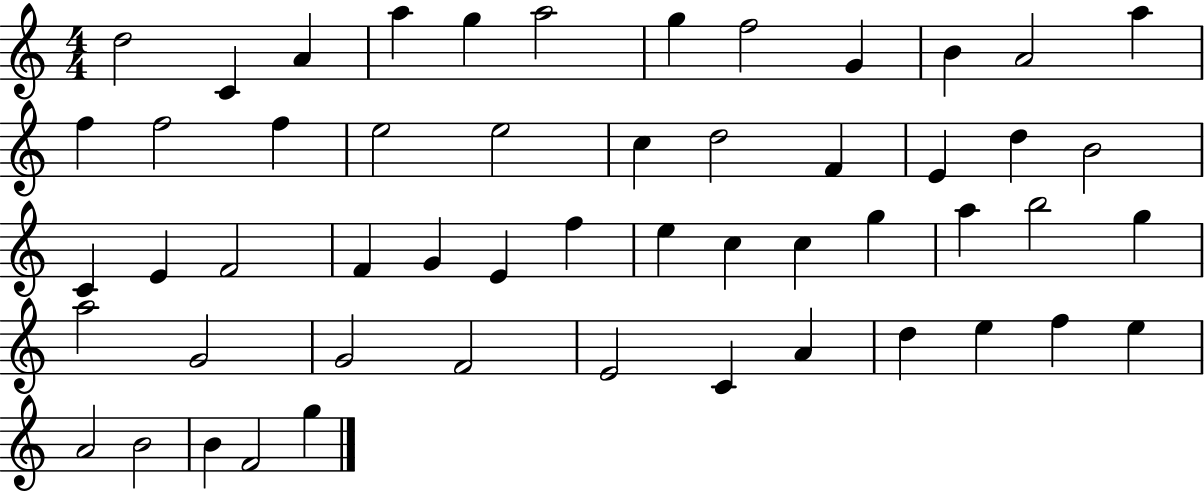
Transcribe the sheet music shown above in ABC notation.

X:1
T:
M:4/4
L:1/8
K:C
d4 C2 A2 | a2 g2 a4 | g2 f4 G2 | B2 A4 a2 |
f2 f4 f2 | e4 e4 | c2 d4 F2 | E2 d2 B4 |
C2 E2 F4 | F2 G2 E2 f2 | e2 c2 c2 g2 | a2 b4 g2 |
a4 G4 | G4 F4 | E4 C2 A2 | d2 e2 f2 e2 |
A4 B4 | B2 F4 g2 |]